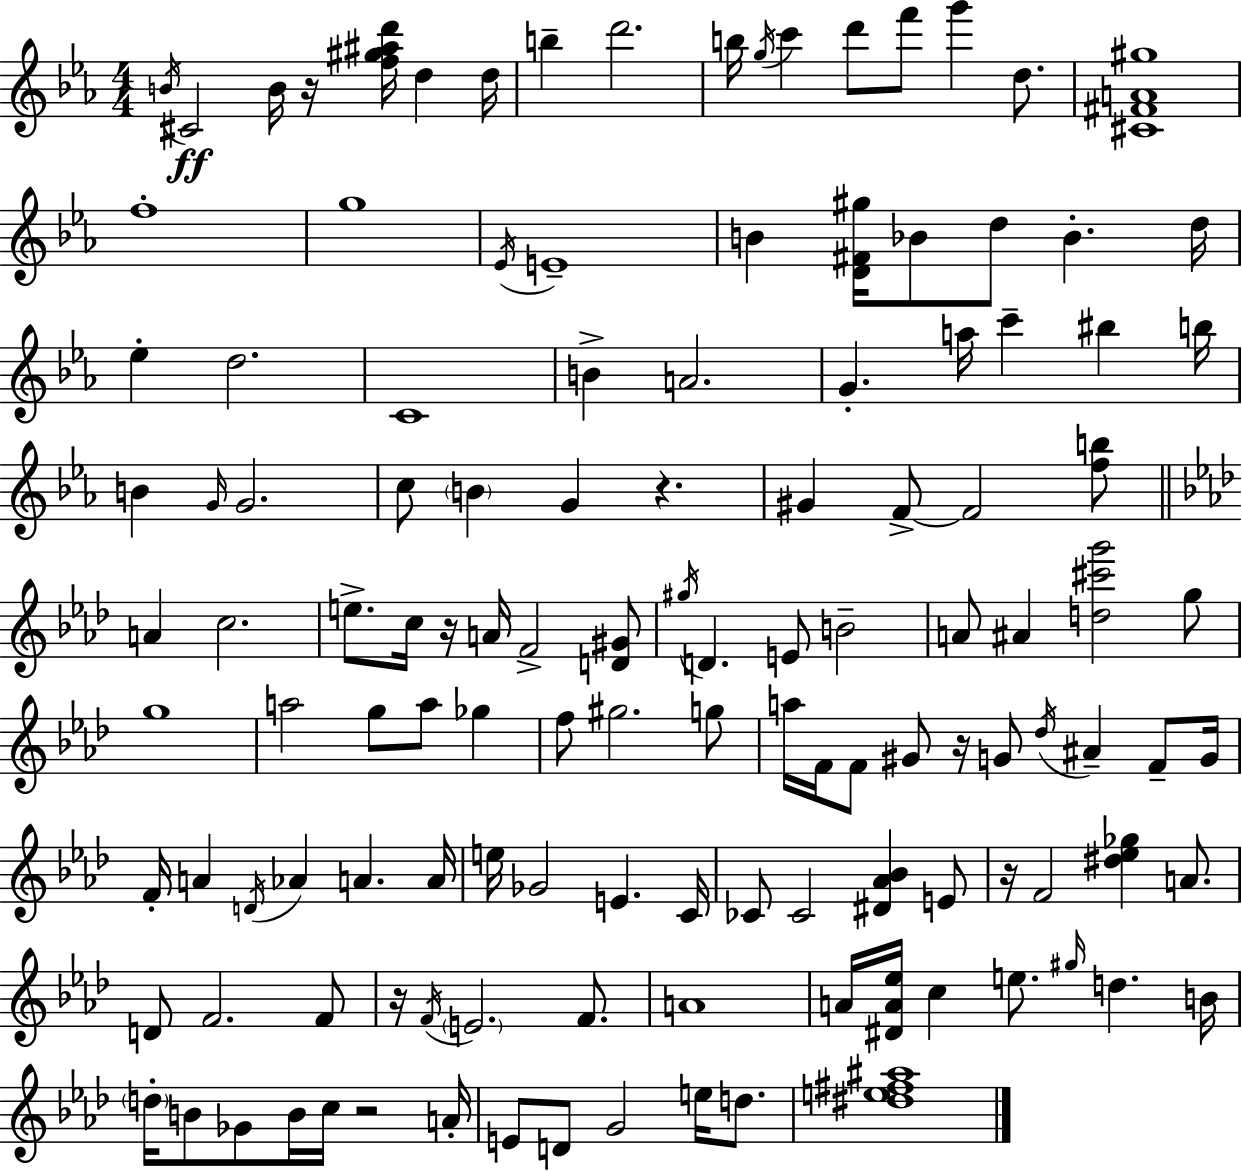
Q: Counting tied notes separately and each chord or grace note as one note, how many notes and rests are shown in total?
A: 128